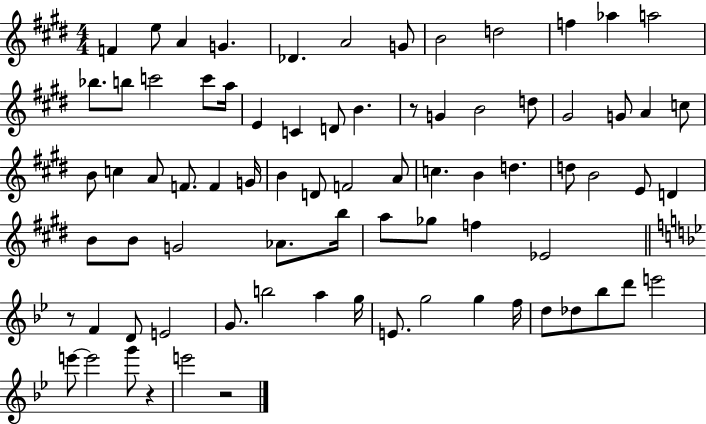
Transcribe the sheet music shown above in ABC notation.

X:1
T:
M:4/4
L:1/8
K:E
=F2 e A2 =G3 | _D3 A4 =G | B4 =d4 | =f2 _a2 =a4 |
_b3/2 =b =c'4 =c' a/2 | E2 =C2 =D B3 | z =G2 B4 =d | G4 =G A2 =c |
B =c2 A =F3/2 =F2 =G/2 | B2 =D =F4 A | =c3 B2 =d3 | =d B4 E =D2 |
B B =G4 _A3/2 b/2 | a _g =f2 _E4 ||
K:Bb
z F2 D =E4 | G3/2 =b4 a2 g/2 | =E3/2 g4 g2 f/2 | d _d b =d' =e'4 |
=e'- =e'4 g' z2 | =e'4 z4 |]